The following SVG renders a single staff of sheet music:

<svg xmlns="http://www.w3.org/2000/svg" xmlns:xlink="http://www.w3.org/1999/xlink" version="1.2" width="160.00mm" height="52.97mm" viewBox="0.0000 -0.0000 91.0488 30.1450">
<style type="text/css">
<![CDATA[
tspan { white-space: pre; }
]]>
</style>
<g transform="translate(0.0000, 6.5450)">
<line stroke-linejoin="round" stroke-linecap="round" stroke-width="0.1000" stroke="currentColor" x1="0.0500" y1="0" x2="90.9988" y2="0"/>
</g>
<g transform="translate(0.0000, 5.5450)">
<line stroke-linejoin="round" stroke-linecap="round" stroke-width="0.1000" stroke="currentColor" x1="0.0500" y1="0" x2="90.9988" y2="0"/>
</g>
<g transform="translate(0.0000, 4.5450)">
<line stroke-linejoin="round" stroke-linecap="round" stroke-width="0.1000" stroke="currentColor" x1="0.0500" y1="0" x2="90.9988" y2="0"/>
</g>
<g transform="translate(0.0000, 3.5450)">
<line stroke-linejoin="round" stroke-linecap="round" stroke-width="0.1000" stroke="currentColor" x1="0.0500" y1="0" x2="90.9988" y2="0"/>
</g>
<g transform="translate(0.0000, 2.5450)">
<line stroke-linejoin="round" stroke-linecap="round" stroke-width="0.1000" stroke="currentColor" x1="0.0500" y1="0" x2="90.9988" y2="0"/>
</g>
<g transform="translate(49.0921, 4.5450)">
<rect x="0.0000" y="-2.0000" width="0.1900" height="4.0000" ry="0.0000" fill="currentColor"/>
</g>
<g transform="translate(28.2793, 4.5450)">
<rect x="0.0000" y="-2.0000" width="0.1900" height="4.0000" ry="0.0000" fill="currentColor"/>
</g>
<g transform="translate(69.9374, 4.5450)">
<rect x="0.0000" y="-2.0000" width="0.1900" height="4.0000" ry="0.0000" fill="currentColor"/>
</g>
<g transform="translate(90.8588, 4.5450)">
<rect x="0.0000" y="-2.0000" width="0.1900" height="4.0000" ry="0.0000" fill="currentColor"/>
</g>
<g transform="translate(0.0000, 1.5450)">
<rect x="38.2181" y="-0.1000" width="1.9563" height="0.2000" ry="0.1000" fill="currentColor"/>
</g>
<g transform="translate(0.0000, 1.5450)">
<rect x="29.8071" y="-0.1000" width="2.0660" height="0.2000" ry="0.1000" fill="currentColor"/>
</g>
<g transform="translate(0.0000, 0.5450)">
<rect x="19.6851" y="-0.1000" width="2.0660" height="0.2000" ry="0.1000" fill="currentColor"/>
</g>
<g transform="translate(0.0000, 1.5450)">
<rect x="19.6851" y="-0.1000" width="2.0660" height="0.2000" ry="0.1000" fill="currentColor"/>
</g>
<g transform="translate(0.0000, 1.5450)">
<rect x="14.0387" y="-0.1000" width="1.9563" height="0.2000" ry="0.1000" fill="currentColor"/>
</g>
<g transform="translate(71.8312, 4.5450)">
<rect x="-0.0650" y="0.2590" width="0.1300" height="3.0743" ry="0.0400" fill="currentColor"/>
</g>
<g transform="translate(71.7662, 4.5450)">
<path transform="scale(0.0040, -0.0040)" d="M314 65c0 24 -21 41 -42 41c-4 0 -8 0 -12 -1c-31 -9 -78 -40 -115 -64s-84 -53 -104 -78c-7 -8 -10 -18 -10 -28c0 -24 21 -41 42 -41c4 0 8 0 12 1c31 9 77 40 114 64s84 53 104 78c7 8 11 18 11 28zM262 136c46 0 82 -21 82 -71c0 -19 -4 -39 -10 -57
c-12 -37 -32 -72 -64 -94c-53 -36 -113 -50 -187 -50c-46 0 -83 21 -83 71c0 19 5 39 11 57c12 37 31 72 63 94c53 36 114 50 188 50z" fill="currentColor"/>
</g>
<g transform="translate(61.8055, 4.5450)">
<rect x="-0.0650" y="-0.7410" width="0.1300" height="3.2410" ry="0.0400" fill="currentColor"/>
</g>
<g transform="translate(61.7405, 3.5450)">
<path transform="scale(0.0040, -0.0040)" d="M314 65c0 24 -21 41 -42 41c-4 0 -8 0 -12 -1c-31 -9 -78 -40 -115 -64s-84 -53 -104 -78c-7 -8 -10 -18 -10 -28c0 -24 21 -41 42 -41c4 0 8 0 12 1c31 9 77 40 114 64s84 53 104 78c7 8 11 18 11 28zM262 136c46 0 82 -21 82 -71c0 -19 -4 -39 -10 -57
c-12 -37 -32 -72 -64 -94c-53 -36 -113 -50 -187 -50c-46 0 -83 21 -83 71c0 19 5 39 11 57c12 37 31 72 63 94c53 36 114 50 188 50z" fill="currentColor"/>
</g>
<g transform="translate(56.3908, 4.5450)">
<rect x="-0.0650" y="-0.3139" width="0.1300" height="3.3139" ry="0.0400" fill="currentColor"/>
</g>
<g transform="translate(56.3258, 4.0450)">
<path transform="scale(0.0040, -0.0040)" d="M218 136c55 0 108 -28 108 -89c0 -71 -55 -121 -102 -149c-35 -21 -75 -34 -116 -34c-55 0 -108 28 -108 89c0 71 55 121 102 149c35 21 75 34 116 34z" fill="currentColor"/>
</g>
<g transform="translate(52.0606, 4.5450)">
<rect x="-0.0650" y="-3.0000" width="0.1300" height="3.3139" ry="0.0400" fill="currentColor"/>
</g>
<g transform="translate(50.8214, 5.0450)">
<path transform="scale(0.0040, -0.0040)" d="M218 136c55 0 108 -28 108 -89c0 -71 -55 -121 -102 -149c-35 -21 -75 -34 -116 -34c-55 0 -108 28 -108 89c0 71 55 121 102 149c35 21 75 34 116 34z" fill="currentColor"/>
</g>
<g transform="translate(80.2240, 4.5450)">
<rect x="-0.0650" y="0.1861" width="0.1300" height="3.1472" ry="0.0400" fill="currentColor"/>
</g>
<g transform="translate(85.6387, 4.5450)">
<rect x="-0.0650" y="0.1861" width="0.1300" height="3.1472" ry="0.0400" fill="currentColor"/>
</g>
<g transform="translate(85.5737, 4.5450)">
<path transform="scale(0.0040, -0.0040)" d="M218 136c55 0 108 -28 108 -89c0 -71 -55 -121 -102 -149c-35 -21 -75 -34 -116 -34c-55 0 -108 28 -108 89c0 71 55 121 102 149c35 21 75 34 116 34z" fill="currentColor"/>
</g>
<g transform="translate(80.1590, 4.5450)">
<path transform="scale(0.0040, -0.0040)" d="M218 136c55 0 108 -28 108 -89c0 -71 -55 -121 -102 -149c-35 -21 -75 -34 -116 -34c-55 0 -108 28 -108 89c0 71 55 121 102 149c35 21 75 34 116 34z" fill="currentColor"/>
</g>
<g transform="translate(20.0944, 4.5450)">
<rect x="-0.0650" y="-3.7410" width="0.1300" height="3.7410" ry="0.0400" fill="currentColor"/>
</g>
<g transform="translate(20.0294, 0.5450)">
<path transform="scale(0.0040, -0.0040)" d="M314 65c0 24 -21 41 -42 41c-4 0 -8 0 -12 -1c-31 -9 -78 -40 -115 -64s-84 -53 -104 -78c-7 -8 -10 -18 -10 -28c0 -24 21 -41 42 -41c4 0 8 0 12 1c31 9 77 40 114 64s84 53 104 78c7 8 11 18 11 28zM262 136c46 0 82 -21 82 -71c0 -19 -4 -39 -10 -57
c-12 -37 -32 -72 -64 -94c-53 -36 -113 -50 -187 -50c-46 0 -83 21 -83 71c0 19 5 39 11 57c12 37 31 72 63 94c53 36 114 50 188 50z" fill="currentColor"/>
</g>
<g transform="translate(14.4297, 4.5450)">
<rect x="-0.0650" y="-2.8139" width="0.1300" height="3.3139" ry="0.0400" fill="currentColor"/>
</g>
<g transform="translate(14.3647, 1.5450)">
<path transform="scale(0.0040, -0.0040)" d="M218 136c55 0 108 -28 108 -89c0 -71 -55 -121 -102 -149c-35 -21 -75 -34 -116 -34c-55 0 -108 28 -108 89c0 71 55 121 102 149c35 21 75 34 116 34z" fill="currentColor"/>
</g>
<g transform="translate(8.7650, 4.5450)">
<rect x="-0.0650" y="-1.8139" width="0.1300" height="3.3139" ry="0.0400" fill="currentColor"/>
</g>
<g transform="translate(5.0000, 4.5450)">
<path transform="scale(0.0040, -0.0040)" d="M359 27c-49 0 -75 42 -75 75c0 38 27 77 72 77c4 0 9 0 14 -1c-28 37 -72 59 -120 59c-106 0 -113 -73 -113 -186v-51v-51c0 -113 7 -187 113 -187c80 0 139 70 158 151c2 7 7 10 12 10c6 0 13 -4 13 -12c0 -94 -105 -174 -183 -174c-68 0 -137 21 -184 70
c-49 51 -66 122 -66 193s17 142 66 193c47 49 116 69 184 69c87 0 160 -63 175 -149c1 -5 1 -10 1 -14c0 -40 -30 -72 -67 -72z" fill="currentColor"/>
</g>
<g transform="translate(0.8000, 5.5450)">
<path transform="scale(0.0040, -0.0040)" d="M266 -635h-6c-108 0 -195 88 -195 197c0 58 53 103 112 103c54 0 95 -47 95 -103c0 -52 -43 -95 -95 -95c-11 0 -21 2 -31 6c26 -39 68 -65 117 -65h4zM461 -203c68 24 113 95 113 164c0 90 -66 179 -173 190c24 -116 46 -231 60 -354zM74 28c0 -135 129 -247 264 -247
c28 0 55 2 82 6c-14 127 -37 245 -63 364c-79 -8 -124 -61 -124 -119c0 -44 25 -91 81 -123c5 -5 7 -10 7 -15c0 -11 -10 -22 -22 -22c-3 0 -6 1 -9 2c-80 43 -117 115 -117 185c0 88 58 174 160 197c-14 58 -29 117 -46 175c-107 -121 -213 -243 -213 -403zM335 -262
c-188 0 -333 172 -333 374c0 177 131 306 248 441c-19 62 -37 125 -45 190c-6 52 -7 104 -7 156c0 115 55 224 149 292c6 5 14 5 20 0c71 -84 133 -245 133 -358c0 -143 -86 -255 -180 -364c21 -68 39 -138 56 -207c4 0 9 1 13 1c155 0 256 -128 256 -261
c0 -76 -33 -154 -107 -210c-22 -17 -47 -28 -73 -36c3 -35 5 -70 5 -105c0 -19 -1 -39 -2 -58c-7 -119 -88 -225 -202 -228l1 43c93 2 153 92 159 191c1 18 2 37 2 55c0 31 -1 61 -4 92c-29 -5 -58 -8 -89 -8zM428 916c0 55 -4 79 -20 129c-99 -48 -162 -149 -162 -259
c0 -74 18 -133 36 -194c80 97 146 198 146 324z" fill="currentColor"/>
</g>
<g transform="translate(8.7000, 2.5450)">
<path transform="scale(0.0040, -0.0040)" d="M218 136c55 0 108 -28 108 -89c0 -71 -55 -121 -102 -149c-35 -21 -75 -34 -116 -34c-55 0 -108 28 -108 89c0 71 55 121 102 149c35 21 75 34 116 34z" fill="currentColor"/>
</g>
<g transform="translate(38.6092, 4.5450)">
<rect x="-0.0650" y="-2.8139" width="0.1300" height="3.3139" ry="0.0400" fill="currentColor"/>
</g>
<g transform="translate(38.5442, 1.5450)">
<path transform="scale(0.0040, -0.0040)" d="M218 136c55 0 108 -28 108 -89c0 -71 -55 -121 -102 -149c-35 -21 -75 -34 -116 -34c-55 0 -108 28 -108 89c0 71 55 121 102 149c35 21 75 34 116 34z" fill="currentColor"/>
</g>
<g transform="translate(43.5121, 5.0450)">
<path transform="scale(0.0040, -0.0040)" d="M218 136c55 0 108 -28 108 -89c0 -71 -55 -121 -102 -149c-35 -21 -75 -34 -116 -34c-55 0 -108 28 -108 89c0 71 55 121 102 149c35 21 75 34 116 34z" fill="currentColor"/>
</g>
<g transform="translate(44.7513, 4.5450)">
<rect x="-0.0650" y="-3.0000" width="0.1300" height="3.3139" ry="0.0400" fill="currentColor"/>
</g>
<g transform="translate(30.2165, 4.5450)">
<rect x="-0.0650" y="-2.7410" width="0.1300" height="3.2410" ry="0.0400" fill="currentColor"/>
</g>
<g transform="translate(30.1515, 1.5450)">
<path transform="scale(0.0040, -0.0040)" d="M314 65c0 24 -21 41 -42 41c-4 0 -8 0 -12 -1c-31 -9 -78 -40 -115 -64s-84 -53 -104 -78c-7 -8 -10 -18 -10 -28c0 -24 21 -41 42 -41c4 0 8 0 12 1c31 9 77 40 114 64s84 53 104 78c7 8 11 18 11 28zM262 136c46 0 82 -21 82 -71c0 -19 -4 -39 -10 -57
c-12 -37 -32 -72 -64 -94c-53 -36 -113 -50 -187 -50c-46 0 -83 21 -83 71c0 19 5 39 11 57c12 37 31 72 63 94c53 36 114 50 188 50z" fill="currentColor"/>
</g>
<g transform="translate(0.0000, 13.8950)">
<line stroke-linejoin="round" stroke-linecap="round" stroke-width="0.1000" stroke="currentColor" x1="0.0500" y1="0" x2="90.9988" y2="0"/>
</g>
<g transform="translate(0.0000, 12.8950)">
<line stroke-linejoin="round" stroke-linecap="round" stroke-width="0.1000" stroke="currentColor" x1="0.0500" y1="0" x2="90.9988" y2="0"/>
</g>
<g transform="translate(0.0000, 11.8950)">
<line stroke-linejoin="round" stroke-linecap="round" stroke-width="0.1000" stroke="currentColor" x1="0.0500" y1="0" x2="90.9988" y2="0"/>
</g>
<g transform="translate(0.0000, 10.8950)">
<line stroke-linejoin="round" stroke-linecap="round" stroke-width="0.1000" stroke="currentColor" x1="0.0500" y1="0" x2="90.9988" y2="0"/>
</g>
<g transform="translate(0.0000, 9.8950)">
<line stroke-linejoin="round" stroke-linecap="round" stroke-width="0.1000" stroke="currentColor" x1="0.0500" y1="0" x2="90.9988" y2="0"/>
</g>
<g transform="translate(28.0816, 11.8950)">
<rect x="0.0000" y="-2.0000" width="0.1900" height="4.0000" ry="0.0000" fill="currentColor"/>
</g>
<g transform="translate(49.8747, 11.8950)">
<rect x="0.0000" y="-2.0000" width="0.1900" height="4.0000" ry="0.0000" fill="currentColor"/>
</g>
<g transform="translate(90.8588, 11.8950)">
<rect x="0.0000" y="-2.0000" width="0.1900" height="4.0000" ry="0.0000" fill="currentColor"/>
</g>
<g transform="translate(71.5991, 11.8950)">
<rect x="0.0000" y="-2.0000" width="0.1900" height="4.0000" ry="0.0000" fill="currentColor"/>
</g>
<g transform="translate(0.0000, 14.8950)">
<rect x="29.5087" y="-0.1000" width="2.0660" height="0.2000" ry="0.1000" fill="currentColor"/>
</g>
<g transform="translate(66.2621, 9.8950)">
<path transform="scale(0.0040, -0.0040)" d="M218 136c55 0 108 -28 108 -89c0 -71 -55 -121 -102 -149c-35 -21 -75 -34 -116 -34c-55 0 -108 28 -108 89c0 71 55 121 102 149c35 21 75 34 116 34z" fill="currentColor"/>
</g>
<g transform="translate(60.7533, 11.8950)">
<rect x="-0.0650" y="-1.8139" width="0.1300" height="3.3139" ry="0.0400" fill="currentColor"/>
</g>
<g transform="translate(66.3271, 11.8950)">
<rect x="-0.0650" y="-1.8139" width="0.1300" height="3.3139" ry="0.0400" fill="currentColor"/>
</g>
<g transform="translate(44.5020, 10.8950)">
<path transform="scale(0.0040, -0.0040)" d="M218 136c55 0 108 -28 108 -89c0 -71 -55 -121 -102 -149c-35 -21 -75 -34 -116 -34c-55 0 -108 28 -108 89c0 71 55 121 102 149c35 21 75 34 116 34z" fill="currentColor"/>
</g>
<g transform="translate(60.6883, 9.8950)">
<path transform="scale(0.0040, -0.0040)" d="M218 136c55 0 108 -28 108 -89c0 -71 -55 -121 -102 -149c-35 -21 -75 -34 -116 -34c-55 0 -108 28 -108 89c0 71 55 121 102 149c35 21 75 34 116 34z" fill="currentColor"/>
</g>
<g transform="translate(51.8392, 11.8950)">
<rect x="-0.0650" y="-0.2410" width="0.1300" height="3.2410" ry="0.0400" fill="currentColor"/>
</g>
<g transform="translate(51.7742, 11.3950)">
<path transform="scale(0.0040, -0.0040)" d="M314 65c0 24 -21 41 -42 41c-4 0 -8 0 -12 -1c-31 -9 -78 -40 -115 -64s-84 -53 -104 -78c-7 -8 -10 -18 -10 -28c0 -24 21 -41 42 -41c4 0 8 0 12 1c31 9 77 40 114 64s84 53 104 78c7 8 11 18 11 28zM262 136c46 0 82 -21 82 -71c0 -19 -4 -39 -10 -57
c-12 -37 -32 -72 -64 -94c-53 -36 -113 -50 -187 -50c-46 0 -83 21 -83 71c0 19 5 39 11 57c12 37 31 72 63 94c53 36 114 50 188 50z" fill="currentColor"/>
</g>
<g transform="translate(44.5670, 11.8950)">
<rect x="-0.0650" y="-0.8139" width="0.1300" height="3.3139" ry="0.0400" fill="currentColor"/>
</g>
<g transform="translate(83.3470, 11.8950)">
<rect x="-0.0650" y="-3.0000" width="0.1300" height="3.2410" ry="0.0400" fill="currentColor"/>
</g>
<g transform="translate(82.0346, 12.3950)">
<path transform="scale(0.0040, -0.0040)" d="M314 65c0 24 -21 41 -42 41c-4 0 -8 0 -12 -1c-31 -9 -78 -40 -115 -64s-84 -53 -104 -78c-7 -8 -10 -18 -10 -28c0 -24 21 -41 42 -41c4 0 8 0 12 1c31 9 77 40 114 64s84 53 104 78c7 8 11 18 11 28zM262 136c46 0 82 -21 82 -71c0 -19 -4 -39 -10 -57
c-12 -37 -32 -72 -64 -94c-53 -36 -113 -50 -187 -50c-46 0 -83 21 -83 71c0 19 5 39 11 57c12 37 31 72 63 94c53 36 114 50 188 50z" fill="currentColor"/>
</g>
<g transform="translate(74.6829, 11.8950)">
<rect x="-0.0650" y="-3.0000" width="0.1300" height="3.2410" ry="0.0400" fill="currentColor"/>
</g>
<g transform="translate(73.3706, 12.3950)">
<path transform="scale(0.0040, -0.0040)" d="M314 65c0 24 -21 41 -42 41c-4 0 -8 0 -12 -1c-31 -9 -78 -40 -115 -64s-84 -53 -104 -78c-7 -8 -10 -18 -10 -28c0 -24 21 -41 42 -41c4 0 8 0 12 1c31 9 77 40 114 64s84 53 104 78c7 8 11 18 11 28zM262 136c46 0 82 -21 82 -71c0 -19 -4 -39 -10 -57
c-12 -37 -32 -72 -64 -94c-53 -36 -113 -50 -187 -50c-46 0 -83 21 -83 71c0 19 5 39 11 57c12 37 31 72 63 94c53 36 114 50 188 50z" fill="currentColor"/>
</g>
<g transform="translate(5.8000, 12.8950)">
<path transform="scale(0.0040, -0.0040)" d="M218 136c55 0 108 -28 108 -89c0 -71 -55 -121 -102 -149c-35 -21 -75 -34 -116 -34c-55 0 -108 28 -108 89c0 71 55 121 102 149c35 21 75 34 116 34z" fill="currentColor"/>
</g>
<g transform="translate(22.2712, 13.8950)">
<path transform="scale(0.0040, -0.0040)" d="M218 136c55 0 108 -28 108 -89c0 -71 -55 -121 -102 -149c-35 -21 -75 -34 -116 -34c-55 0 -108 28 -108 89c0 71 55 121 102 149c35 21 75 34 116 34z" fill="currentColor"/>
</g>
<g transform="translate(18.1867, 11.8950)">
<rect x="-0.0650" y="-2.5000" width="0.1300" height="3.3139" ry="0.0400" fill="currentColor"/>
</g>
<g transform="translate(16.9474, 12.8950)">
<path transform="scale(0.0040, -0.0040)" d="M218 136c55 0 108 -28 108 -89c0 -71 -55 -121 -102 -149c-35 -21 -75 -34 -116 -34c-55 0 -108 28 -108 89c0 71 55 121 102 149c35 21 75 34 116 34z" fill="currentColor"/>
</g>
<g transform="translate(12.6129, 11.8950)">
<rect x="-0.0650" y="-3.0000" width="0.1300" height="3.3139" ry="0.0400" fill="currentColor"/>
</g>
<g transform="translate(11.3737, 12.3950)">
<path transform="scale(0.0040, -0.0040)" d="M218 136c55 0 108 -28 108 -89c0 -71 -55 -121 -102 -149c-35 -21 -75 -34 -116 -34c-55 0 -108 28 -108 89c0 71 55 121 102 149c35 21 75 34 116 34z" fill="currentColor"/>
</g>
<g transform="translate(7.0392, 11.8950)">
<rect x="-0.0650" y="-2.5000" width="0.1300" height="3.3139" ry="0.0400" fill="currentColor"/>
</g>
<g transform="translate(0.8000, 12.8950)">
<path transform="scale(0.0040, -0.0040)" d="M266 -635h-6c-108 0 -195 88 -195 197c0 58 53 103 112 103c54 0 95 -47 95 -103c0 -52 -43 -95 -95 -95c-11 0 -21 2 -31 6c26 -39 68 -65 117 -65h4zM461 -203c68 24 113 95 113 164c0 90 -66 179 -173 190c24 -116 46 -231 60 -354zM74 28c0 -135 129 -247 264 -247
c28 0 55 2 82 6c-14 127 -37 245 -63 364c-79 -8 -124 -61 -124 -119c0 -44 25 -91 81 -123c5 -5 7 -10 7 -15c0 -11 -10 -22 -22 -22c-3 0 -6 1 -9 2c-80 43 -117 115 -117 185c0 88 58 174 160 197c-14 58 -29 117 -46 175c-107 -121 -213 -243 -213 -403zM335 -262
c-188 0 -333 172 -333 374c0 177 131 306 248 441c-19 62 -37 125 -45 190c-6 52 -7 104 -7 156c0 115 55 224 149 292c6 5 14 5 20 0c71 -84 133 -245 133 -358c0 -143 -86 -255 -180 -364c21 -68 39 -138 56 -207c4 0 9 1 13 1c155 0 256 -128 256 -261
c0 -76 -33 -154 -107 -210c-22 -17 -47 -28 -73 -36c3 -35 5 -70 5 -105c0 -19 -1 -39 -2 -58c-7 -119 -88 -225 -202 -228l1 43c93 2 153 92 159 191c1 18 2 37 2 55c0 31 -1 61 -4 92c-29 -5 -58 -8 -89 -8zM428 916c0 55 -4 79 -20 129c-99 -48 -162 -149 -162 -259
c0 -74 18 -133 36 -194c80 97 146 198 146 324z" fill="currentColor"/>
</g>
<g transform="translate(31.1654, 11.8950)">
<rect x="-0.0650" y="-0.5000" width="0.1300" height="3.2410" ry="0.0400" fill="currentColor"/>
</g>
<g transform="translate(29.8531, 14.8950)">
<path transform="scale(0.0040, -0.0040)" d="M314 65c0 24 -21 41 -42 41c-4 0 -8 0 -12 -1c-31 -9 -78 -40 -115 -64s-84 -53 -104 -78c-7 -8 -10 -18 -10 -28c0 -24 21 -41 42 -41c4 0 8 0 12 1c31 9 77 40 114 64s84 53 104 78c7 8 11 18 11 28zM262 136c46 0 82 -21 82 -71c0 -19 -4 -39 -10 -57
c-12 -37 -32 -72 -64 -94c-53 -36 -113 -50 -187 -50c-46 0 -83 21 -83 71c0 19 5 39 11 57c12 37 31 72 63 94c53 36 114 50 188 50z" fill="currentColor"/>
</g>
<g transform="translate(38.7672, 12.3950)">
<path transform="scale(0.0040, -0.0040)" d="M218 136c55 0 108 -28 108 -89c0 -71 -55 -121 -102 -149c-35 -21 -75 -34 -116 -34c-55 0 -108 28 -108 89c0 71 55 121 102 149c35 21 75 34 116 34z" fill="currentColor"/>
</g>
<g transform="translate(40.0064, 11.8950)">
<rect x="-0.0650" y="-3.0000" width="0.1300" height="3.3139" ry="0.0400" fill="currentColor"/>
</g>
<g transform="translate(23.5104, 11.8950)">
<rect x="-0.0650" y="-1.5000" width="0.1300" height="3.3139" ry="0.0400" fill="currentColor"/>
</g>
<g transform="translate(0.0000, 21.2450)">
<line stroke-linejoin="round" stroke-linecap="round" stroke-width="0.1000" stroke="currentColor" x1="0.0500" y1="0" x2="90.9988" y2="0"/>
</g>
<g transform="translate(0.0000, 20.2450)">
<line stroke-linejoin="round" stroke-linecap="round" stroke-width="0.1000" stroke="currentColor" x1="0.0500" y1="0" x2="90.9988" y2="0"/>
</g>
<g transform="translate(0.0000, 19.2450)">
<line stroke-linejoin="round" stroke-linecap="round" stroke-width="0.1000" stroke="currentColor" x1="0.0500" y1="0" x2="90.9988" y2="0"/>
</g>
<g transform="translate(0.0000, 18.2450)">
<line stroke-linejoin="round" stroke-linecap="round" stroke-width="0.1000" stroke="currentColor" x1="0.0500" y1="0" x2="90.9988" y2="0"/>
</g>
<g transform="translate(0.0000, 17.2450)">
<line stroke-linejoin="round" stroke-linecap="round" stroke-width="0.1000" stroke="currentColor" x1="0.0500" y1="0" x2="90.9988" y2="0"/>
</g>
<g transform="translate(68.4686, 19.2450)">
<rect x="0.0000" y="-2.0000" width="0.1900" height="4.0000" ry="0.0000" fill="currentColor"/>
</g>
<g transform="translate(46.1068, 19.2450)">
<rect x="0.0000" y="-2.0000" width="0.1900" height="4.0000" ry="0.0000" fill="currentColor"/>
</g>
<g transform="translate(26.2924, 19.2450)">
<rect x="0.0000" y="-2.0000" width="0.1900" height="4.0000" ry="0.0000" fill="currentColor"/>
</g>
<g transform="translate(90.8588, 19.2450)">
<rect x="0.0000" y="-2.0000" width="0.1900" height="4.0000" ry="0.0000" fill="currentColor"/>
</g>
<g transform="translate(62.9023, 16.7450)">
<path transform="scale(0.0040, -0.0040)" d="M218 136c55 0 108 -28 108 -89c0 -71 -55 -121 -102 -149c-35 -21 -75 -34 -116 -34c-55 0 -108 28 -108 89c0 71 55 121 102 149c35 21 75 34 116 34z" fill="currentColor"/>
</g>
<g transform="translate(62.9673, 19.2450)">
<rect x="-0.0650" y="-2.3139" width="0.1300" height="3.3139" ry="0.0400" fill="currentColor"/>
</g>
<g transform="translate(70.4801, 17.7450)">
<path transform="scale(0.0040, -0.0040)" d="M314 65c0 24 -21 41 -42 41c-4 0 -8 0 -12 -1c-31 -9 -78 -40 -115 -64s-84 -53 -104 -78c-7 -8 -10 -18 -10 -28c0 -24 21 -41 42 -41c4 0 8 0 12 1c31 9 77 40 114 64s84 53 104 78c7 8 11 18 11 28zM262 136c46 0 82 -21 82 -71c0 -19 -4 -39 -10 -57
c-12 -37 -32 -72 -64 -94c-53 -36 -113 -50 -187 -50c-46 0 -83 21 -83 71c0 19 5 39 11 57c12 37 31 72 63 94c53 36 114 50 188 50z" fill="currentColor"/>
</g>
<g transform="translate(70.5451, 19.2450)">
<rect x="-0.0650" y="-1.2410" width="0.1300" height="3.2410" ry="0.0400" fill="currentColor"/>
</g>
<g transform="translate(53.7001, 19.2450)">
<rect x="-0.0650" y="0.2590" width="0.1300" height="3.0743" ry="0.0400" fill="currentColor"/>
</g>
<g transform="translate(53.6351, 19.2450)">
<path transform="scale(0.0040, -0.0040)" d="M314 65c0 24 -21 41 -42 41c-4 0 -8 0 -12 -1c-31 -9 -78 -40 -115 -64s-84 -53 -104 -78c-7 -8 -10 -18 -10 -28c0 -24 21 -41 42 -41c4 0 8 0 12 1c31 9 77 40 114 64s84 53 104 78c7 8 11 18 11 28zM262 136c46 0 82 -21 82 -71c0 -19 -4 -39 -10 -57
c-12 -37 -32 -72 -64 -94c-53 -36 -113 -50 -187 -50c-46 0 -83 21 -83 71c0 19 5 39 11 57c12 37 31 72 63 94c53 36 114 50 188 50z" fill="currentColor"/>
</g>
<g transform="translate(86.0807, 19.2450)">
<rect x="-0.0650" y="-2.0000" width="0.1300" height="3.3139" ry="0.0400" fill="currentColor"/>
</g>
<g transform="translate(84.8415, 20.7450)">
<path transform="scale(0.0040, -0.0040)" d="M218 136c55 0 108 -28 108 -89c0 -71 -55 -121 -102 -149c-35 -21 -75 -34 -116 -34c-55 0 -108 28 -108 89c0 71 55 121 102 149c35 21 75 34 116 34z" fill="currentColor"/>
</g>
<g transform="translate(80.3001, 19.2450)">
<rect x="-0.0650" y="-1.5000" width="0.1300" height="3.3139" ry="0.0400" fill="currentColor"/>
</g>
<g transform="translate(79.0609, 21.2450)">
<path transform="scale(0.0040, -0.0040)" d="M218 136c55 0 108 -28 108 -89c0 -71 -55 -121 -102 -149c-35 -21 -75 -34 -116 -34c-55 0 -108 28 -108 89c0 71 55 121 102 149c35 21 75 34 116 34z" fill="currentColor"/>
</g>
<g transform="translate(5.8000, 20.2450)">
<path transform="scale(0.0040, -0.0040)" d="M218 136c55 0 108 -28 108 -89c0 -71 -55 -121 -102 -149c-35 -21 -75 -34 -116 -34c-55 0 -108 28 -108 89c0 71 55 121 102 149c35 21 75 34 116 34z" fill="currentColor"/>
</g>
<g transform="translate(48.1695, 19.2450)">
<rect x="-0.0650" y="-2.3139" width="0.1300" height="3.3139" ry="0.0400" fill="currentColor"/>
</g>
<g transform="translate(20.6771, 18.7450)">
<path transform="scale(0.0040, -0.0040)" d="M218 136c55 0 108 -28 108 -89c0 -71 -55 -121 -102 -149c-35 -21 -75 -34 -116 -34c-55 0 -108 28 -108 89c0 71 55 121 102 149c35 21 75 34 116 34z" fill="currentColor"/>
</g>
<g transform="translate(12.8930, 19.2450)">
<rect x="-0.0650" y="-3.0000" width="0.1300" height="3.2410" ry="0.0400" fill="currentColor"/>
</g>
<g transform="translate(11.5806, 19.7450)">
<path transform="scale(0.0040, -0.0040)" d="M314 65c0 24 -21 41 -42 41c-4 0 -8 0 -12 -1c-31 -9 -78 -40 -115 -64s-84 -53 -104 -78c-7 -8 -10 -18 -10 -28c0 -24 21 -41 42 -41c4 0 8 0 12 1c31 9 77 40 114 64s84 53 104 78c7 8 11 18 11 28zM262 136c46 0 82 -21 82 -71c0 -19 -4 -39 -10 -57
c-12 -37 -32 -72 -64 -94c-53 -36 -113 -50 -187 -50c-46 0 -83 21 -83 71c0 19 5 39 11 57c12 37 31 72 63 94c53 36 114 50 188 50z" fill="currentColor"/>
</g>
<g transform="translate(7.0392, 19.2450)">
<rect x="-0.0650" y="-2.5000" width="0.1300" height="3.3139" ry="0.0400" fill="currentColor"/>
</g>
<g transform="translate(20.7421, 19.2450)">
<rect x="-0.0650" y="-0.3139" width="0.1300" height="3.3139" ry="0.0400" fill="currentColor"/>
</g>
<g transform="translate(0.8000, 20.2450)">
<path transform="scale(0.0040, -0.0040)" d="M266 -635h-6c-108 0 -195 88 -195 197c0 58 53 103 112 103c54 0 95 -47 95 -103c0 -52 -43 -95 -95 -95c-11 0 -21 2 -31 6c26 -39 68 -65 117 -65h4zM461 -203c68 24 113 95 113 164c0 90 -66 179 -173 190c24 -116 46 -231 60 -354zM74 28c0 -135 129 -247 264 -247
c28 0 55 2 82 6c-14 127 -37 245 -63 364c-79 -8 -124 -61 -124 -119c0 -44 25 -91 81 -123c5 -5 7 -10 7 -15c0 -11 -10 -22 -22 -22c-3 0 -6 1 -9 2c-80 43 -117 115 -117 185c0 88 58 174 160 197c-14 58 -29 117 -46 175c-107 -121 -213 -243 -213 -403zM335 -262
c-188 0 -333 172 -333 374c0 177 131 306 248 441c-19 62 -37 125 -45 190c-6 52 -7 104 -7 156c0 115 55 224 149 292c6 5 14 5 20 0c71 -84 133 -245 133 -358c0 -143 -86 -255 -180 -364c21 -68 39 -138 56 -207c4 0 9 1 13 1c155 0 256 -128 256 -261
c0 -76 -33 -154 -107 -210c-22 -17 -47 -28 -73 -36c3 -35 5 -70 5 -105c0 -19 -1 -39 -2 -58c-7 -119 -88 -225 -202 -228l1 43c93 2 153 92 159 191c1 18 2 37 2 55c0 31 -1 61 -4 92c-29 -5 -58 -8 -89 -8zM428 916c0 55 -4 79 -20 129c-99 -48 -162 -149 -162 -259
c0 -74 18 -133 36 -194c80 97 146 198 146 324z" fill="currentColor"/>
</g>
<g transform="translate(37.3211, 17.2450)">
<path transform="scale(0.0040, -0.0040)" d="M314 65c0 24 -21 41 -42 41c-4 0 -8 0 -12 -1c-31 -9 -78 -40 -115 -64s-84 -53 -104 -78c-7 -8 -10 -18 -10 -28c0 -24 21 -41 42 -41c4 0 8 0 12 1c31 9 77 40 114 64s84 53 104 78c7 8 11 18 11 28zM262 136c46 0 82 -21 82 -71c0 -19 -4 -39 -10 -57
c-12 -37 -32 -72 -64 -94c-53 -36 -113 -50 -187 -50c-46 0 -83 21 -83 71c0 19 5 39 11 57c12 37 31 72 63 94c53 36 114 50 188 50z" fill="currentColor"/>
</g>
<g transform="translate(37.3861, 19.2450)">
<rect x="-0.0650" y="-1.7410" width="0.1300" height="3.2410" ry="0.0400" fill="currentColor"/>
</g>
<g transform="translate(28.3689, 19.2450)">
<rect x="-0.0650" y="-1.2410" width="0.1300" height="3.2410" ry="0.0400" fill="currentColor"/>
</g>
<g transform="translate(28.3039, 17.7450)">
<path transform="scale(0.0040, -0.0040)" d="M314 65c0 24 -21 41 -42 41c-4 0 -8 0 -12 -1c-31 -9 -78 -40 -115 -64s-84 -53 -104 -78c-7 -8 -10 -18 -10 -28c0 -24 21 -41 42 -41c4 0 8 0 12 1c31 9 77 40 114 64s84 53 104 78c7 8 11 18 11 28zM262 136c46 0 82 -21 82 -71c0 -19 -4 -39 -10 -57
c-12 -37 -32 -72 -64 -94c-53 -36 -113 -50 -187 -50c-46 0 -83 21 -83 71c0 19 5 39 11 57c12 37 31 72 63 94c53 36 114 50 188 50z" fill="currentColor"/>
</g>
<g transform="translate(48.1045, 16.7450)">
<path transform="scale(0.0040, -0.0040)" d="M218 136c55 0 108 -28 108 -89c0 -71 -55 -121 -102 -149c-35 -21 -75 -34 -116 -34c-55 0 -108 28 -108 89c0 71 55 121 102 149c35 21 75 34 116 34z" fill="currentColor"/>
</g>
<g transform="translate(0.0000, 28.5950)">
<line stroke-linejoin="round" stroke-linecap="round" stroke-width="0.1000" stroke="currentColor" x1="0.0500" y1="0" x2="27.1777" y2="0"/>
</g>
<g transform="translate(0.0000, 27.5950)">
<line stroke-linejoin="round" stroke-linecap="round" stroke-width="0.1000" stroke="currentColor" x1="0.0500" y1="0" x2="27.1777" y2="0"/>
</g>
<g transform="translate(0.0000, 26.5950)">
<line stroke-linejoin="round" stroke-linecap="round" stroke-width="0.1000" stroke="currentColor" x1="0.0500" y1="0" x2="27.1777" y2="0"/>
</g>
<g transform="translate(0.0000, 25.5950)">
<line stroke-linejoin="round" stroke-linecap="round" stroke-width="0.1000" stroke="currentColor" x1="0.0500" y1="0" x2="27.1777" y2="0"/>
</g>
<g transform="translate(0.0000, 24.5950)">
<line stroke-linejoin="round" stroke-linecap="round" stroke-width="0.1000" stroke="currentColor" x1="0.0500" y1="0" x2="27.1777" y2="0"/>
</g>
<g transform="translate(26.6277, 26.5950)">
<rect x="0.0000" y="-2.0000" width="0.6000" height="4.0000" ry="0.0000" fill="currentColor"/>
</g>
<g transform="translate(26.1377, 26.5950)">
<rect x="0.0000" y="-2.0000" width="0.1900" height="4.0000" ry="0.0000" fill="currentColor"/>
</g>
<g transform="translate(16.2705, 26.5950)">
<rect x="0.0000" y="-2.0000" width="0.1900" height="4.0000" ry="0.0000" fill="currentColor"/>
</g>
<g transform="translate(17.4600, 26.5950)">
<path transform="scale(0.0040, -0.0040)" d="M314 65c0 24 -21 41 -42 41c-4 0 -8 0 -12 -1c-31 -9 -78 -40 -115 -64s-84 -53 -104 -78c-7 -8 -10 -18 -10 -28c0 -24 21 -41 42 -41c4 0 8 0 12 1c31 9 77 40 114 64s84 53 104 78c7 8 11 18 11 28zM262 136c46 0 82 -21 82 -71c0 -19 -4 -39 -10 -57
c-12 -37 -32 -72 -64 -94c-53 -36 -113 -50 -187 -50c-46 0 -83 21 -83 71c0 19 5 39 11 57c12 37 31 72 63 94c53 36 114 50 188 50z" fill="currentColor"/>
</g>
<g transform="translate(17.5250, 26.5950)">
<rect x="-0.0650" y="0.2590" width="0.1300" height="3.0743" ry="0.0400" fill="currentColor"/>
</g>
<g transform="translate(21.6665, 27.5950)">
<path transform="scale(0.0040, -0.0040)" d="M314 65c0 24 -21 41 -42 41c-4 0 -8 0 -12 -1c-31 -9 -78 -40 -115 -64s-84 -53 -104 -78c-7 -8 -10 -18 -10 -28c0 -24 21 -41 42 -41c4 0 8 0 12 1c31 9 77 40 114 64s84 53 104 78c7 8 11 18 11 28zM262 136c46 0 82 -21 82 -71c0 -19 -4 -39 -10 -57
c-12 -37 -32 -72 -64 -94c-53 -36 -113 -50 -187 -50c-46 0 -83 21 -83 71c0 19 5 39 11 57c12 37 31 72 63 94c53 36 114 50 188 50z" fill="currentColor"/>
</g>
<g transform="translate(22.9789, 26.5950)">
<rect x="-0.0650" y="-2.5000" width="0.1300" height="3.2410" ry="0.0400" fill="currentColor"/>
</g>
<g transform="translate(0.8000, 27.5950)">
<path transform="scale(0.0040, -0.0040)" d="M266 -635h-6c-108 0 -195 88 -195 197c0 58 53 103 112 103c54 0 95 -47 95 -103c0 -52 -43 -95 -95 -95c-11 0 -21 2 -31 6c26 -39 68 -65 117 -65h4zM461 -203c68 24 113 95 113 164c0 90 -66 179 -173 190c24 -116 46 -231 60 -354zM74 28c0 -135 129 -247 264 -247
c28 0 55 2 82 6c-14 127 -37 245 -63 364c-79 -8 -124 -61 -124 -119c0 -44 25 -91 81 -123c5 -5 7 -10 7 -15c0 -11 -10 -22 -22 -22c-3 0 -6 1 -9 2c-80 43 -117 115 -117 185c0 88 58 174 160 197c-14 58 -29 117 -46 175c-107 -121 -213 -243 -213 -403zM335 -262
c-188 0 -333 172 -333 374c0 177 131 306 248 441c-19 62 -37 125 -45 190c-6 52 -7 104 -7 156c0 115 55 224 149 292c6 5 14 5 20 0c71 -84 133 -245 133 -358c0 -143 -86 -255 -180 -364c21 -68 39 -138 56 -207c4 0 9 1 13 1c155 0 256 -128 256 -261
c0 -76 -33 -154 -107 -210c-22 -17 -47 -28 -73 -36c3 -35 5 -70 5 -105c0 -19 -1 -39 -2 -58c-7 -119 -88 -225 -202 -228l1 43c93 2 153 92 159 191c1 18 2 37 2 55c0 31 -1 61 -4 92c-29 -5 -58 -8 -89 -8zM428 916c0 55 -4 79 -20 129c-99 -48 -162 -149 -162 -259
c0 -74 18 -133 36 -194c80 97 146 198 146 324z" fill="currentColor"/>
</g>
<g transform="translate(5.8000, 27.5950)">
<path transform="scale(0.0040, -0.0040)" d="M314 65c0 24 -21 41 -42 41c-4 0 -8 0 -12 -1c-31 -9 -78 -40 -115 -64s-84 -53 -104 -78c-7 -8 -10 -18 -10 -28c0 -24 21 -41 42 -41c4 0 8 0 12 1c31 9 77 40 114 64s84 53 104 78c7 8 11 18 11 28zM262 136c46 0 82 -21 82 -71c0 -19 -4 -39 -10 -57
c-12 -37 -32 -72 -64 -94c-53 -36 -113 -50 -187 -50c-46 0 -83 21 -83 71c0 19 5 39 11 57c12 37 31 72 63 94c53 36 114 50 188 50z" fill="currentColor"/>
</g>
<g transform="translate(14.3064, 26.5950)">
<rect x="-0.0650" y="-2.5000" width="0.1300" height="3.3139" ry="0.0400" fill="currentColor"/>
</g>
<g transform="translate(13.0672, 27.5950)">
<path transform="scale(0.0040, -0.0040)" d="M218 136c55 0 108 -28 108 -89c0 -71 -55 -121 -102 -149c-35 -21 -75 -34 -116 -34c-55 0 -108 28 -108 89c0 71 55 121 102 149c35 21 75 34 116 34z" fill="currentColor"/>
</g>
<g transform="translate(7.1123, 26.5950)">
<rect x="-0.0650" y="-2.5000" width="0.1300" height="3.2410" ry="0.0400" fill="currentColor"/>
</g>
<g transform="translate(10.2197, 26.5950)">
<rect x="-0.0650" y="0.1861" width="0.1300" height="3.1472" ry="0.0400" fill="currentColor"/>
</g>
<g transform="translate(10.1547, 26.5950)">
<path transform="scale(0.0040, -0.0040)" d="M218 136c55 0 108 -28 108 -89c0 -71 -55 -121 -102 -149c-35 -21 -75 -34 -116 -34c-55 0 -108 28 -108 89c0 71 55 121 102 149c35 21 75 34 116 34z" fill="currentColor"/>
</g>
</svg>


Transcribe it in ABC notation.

X:1
T:
M:C
L:1/8
K:C
f2 a2 c'4 | a4 a2 A2 | A2 c2 d4 | B4 B2 B2 |
G2 A2 G2 E2 | C4 A2 d2 | c4 f2 f2 | A4 A4 |
G2 A4 c2 | e4 f4 | g2 B4 g2 | e4 E2 F2 |
G4 B2 G2 | B4 G4 |]